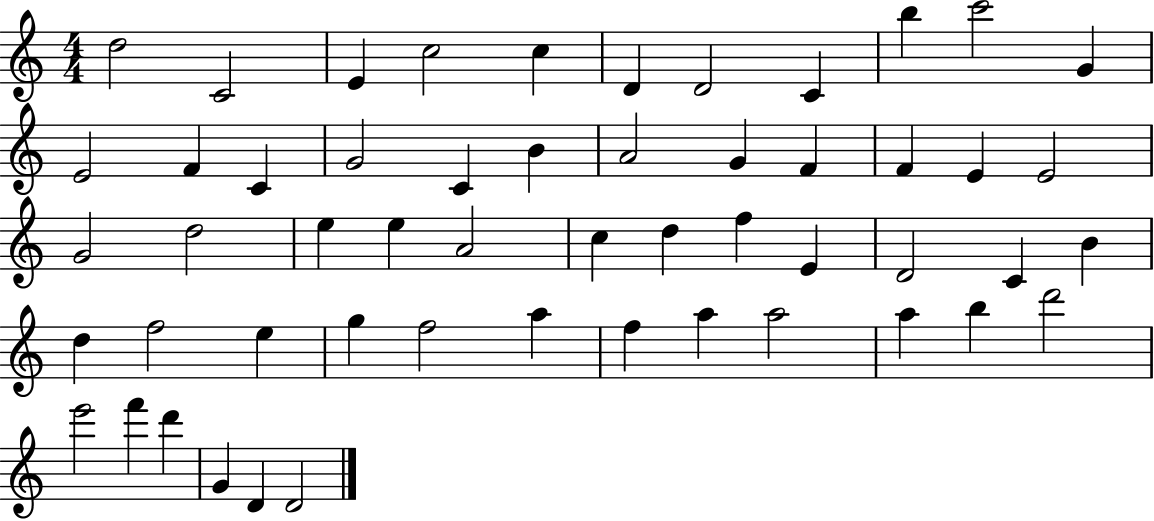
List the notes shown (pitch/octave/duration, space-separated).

D5/h C4/h E4/q C5/h C5/q D4/q D4/h C4/q B5/q C6/h G4/q E4/h F4/q C4/q G4/h C4/q B4/q A4/h G4/q F4/q F4/q E4/q E4/h G4/h D5/h E5/q E5/q A4/h C5/q D5/q F5/q E4/q D4/h C4/q B4/q D5/q F5/h E5/q G5/q F5/h A5/q F5/q A5/q A5/h A5/q B5/q D6/h E6/h F6/q D6/q G4/q D4/q D4/h